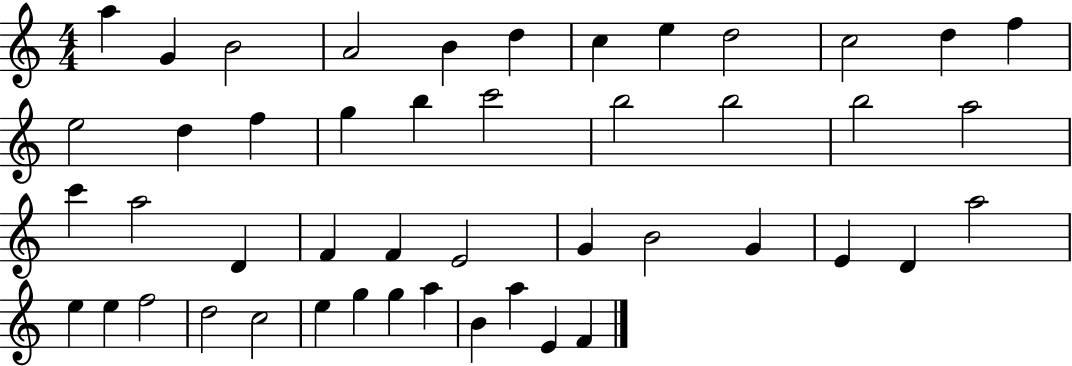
X:1
T:
M:4/4
L:1/8
K:C
a2 G2 B4 | A4 B2 d2 | c2 e2 d4 | c4 d2 f2 |
e4 d2 f2 | g2 b2 c'4 | b4 b4 | b4 a4 |
c'2 a4 D2 | F2 F2 E4 | G2 B4 G2 | E2 D2 a4 |
e2 e2 f4 | d4 c4 | e2 g2 g2 a2 | B2 a2 E2 F2 |]